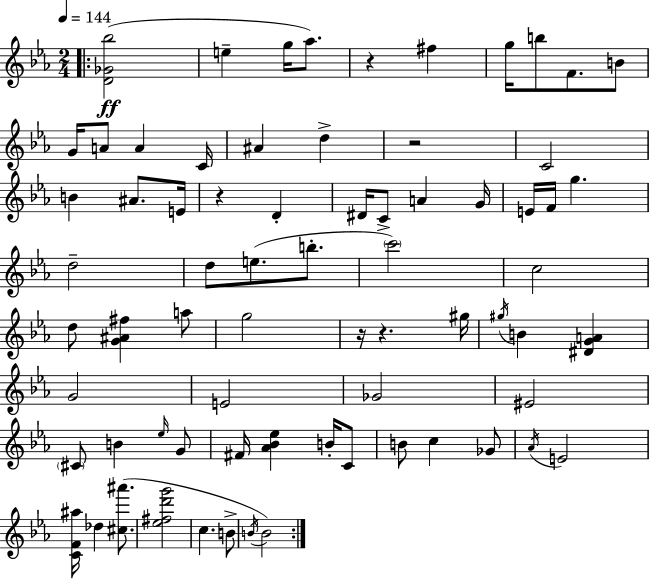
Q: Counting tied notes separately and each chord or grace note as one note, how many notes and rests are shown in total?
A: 71